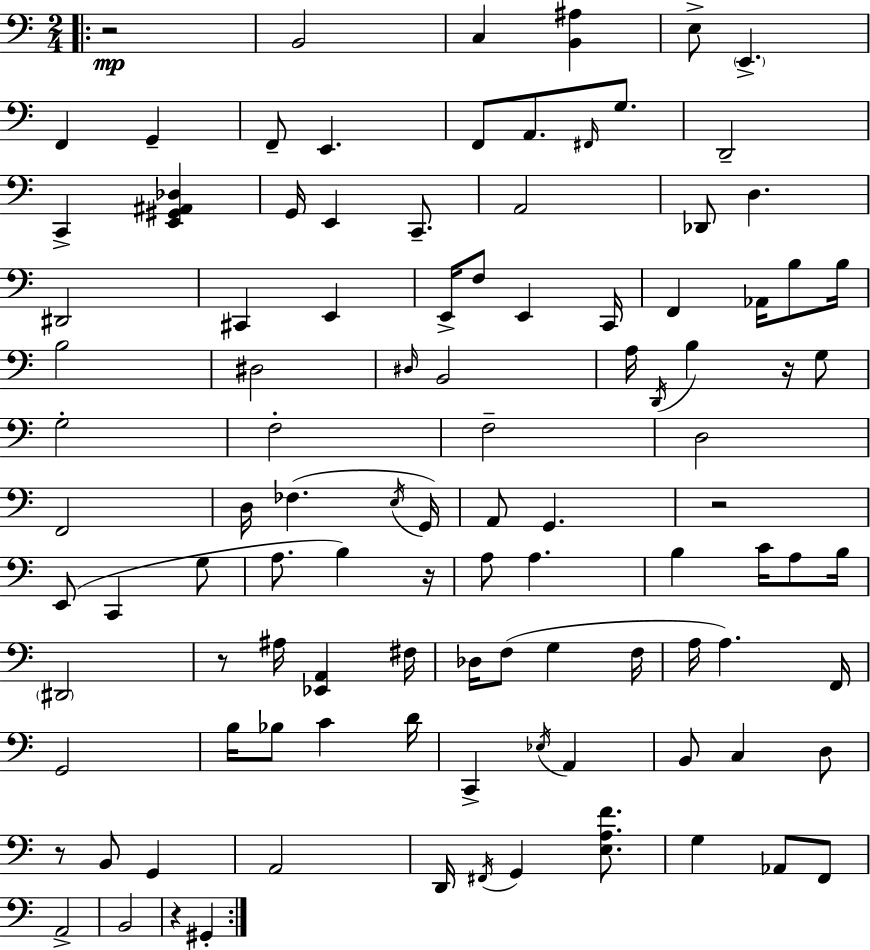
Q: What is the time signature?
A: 2/4